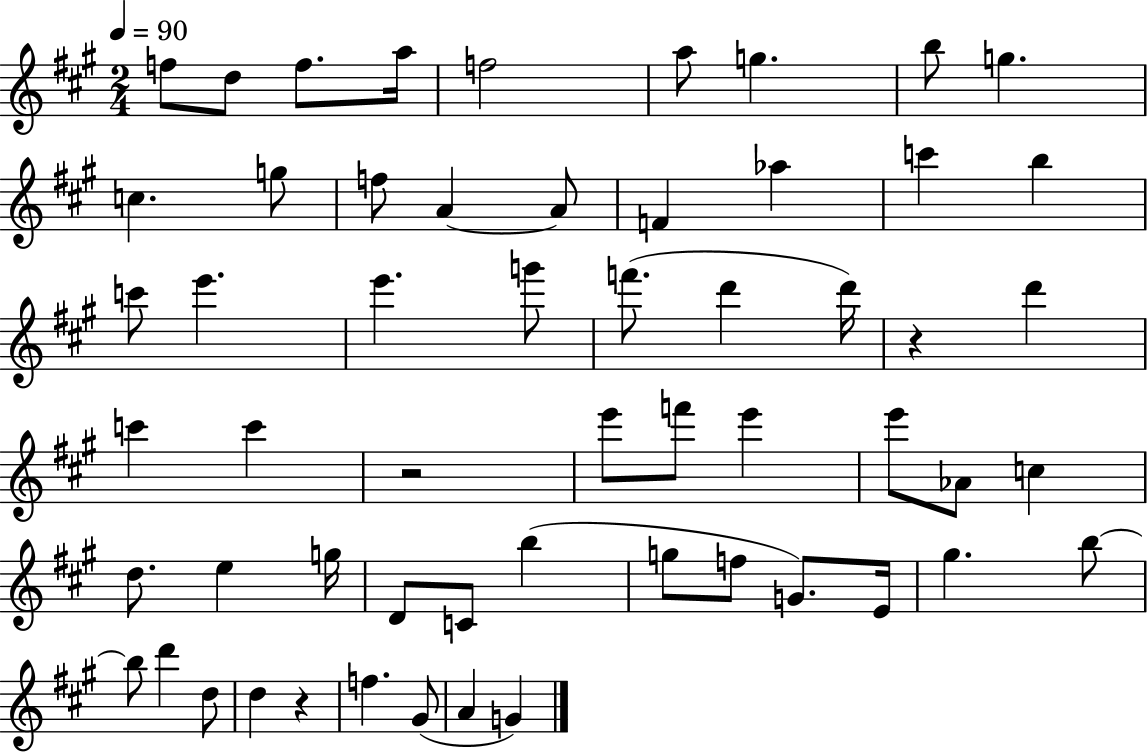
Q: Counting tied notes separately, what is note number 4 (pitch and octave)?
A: A5